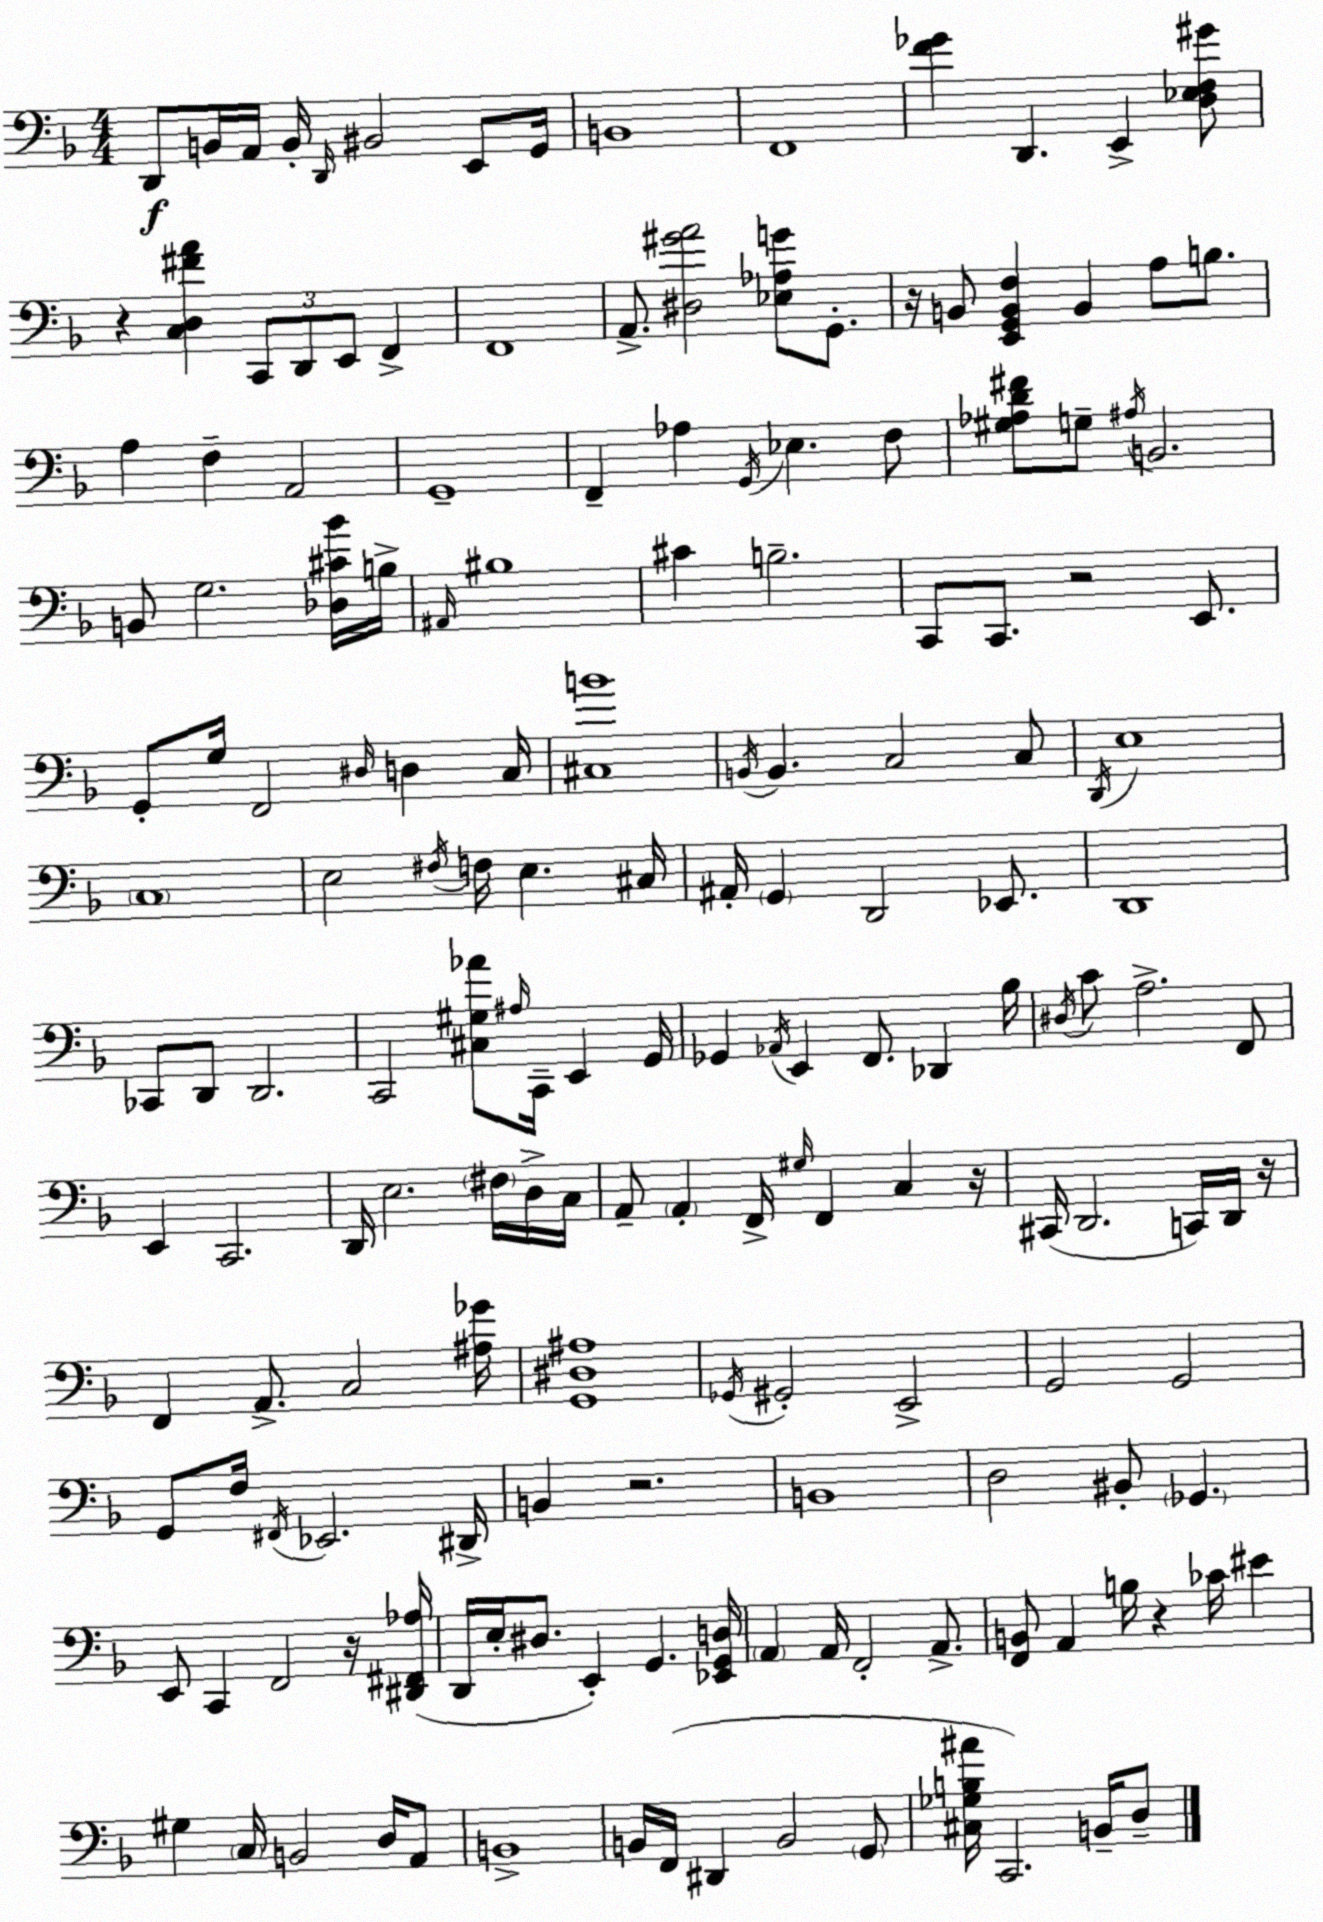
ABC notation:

X:1
T:
M:4/4
L:1/8
K:Dm clef=bass
!f!D,, =B,,/2 A,,/2 .=B,,/2 {D,,/2} ^B,,4 E,, G,,/2 | =B,,8 | F,,8 | [F_G]2 D,,3 !accent!E,,2 [D,_E,F,^G] |
z2 [C,D,^FA]2 (3C,, D,, E,, !accent!=F,,2 | F,,8 | !accent!A,,3/2 [^D,^GA]4 [_E,_A,=G] .=G,,3/2 | z/2 =B,, [E,,G,,=B,,F,]2 =B,,2 A, =B,3/2 |
A,2 !tenuto!F,2 A,,4 | !tenuto!G,,8 | !tenuto!F,,2 _A,2 {/G,,/2} _E,3 F, | [^G,_A,D^F] !tenuto!=G, {/^A,/2} =B,,6 |
=B,, G,6 [_D,^C_B]/2 !accent!=B,/2 | {^A,,/2} ^B,8 | ^C2 !tenuto!=B,6 | C,, C,,3/2 z4 E,,3/2 |
.G,, G,/2 F,,4 {^D,/2} =D,2 C,/2 | [^C,=B]8 | {/=B,,/2} =B,,3 C,4 C, | {/D,,/2} E,8 |
C,8 | E,4 {/^F,/2} =F,/2 E,3 ^C,/2 | .^A,,/2 G,,2 D,,4 _E,,3/2 | D,,8 |
_C,, D,, D,,6 | C,,4 [^C,^G,_A] {^A,/2} !tenuto!=C,,/2 E,,2 =G,,/2 | _G,,2 {/_A,,/2} E,,2 F,,3/2 _D,,2 B,/2 | {/^D,/2} C !accent!A,6 F,, |
E,,2 C,,6 | D,,/2 E,6 ^F,/2 !accent!D,/2 C,/2 | !tenuto!A,, .A,,2 !accent!F,,/2 {^G,/2} F,,2 C,2 z/2 | (^C,,/2 D,,6 =C,,/2) D,,/2 z/2 |
F,,2 !accent!A,,3/2 C,4 [^A,_G]/2 | [G,,^D,^A,]8 | {/_G,,/2} .^G,,4 !accent!E,,4 | G,,4 G,,4 |
G,, F,/2 {/^F,,/2} _E,,6 !accent!^D,,/2 | =B,,2 z6 | =B,,8 | D,4 .^B,, _G,,3 |
E,, C,,2 F,,4 z/2 ([^D,,^F,,_A,]/2 | D,,/2 .E,/2 ^D,3/2 .E,,2) G,,3 [_E,,G,,=D,]/2 | A,,2 A,,/2 .F,,4 !accent!A,,3/2 | [F,,=B,,] A,,2 =B,/2 z2 _C/2 ^E2 |
^G,2 C,/2 =B,,4 D,/2 A,, | !accent!=B,,8 | =B,,/2 (F,,/2 ^D,,2 =B,,4 G,, | [^C,_G,=B,^A]/2 =C,,6) !tenuto!=B,,/2 !tenuto!D, |]